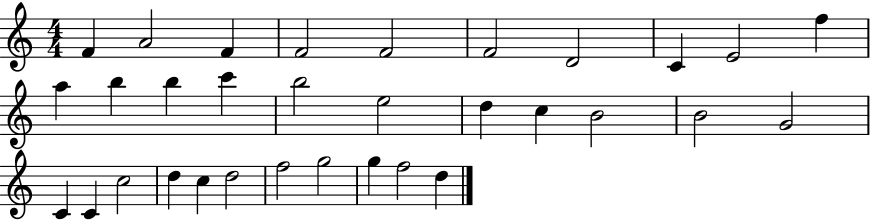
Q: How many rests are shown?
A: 0